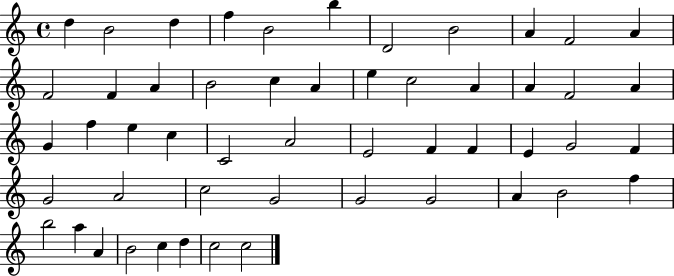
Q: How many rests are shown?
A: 0